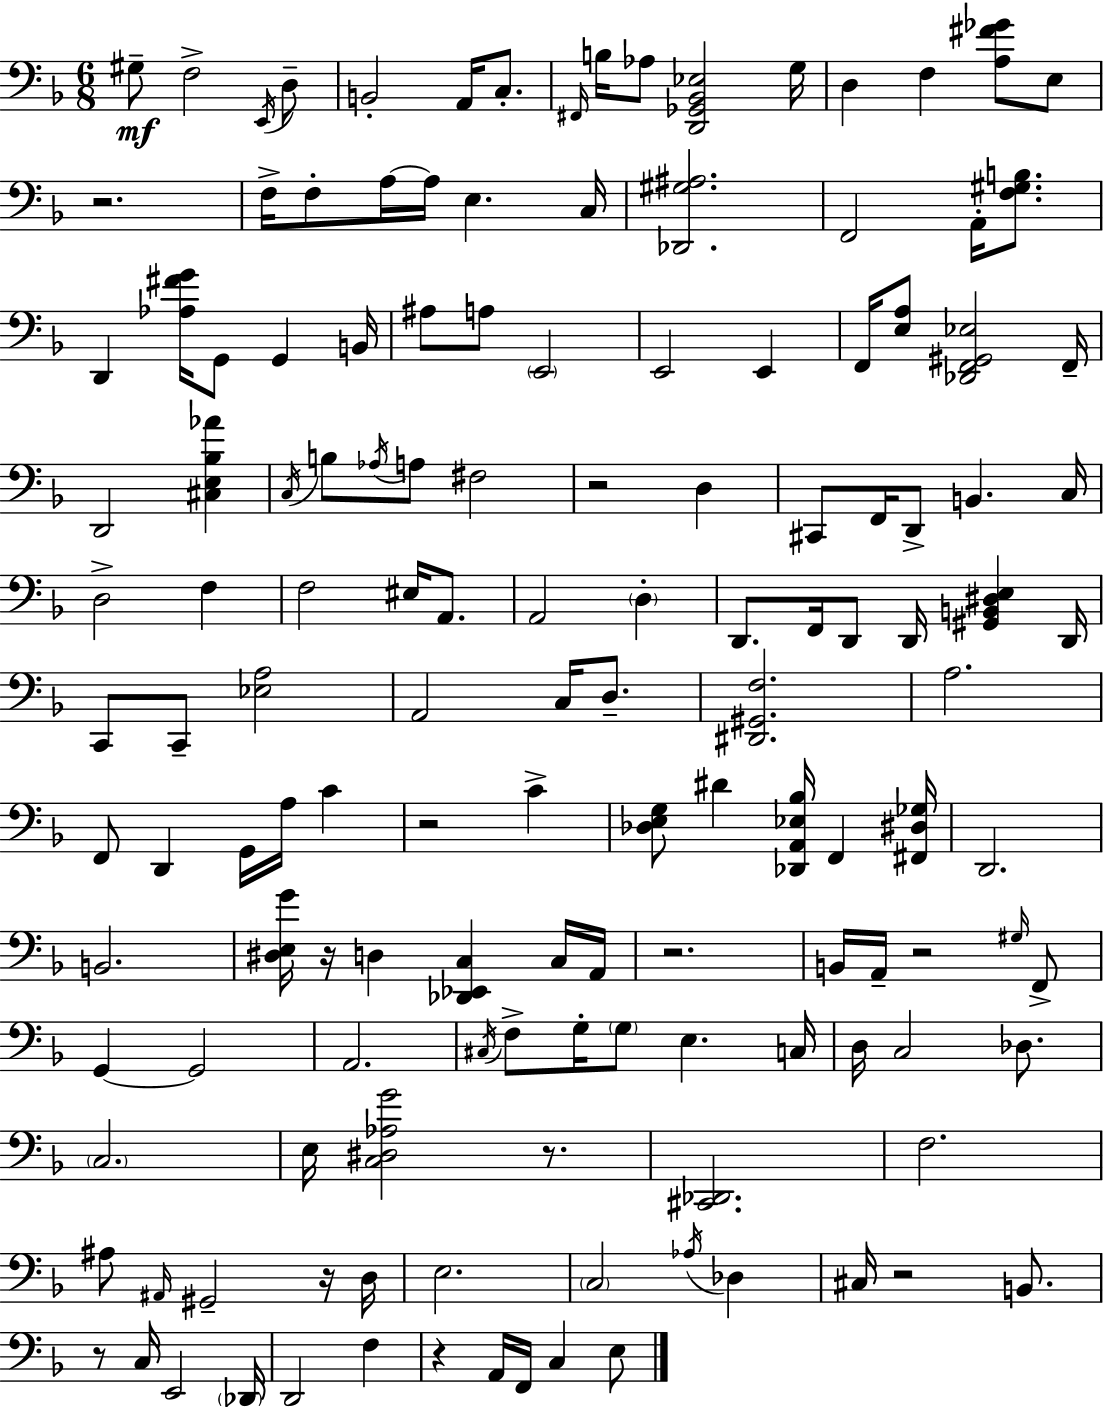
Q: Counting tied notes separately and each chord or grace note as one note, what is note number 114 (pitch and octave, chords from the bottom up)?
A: A#3